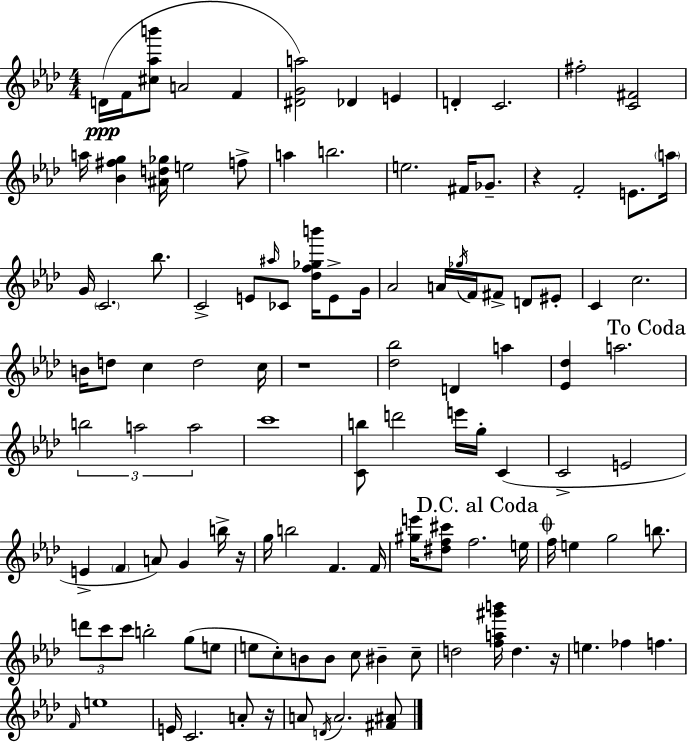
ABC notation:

X:1
T:
M:4/4
L:1/8
K:Fm
(!ppp!=D/2 F/2 [^ca=b'] =A4 F2 | [^DG=a]4) _D2 =E2 | .=D2 C6 | .^f4 [C^F]4 |
=a/2 [B^fg]2 [^A=d_g]/2 =e4 !accent!=f | =a2 =b6 | =e6 ^F/2 !tenuto!_G3/2 | z2 .F4 =E3/2 =a/2 |
G/2 C6 b3/2 | !accent!C4 =E {^a/2} _C [df_g=b']/2 !accent!=E =G/2 | A4 =A/2 {/_g/2} F/2 !accent!^F =D .^E | C2 c6 |
=B/2 =d c2 =d4 c/2 | z8 | [db]4 =D2 =a2 | [Ed]2 =a6 "^To Coda"|
(3=b4 =a4 =a4 | c'8 | [C=b] =d'4 =e'/2 .g/2 (C2 | !accent!C4 =E4 |
!accent!=E2 F2 =A) G2 !accent!=b/2 z/2 | g/2 =b4 F3 F/2 | [^g=e']/2 [^df^c'] f6 =e/2 "^D.C. al Coda"| !coda!f/2 =e2 g4 =b3/2 |
(3=d' c' c' .=b4 (g =e | =e .c) =B =B c !tenuto!^B2 !tenuto!c | =d4 [f=a^g'=b']/2 =d3 z/2 | =e3 _f2 =f3 |
{F/2} =e8 | =E/2 C6 .=A z/2 | =A {/=D/2} =A6 [^F^A] |]